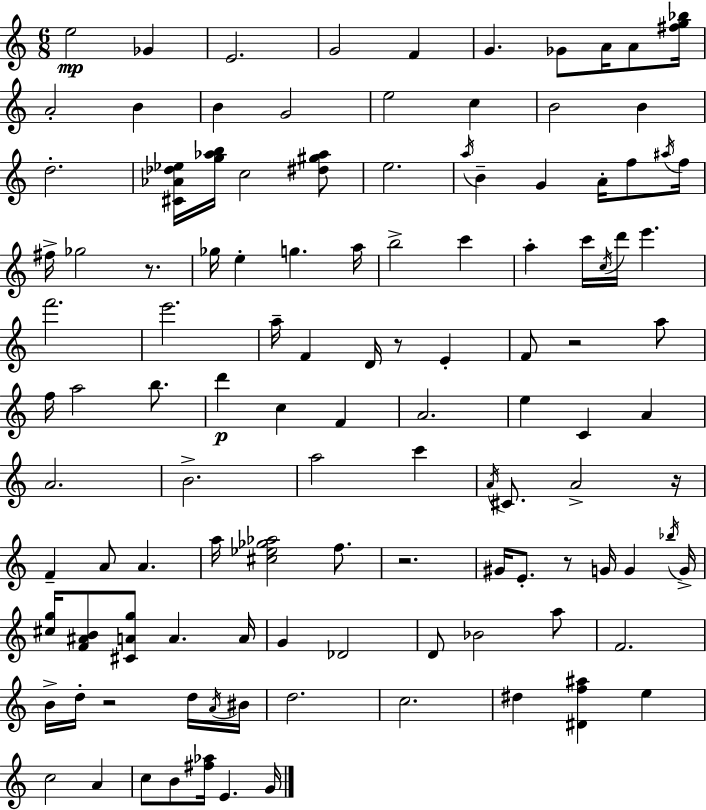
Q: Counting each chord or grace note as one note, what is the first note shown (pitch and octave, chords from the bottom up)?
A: E5